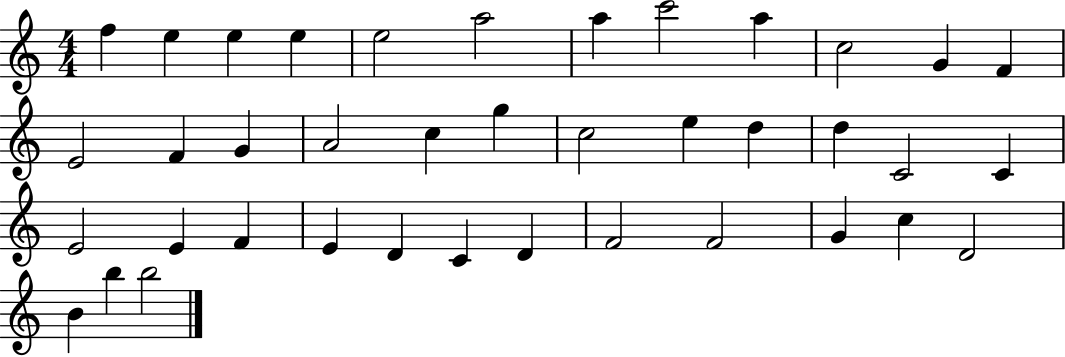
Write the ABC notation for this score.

X:1
T:
M:4/4
L:1/8
K:C
f2 e2 e2 e2 | e4 a4 | a2 c'4 a2 | c4 G2 F2 |
E4 F2 G2 | A4 c2 g2 | c4 e2 d2 | d2 C4 C2 |
E4 E2 F2 | E2 D2 C2 D2 | F4 F4 | G2 c2 D4 |
B2 b2 b4 |]